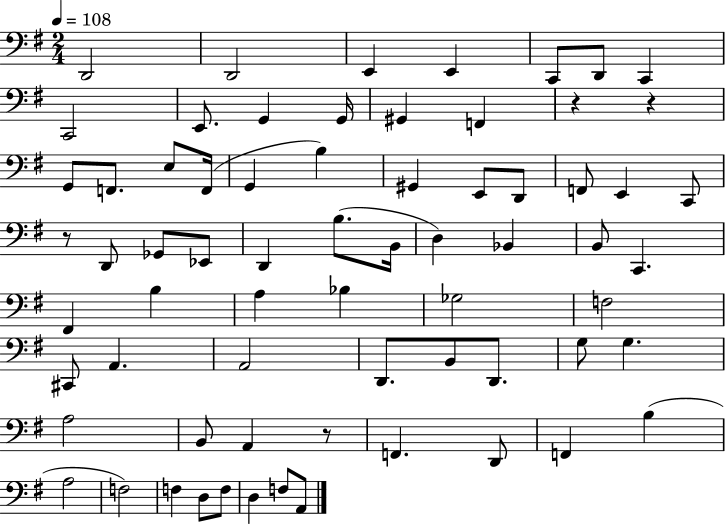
D2/h D2/h E2/q E2/q C2/e D2/e C2/q C2/h E2/e. G2/q G2/s G#2/q F2/q R/q R/q G2/e F2/e. E3/e F2/s G2/q B3/q G#2/q E2/e D2/e F2/e E2/q C2/e R/e D2/e Gb2/e Eb2/e D2/q B3/e. B2/s D3/q Bb2/q B2/e C2/q. F#2/q B3/q A3/q Bb3/q Gb3/h F3/h C#2/e A2/q. A2/h D2/e. B2/e D2/e. G3/e G3/q. A3/h B2/e A2/q R/e F2/q. D2/e F2/q B3/q A3/h F3/h F3/q D3/e F3/e D3/q F3/e A2/e